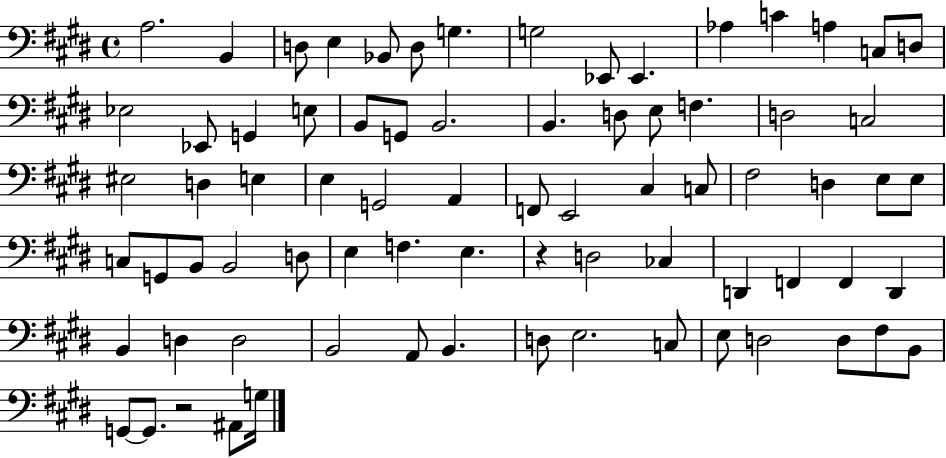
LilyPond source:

{
  \clef bass
  \time 4/4
  \defaultTimeSignature
  \key e \major
  a2. b,4 | d8 e4 bes,8 d8 g4. | g2 ees,8 ees,4. | aes4 c'4 a4 c8 d8 | \break ees2 ees,8 g,4 e8 | b,8 g,8 b,2. | b,4. d8 e8 f4. | d2 c2 | \break eis2 d4 e4 | e4 g,2 a,4 | f,8 e,2 cis4 c8 | fis2 d4 e8 e8 | \break c8 g,8 b,8 b,2 d8 | e4 f4. e4. | r4 d2 ces4 | d,4 f,4 f,4 d,4 | \break b,4 d4 d2 | b,2 a,8 b,4. | d8 e2. c8 | e8 d2 d8 fis8 b,8 | \break g,8~ g,8. r2 ais,8 g16 | \bar "|."
}